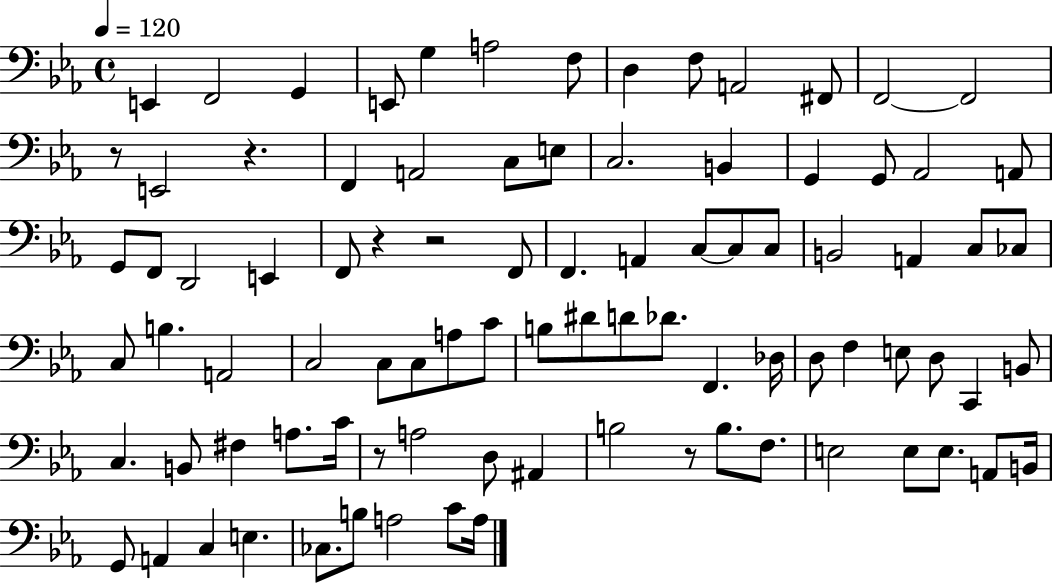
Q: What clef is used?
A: bass